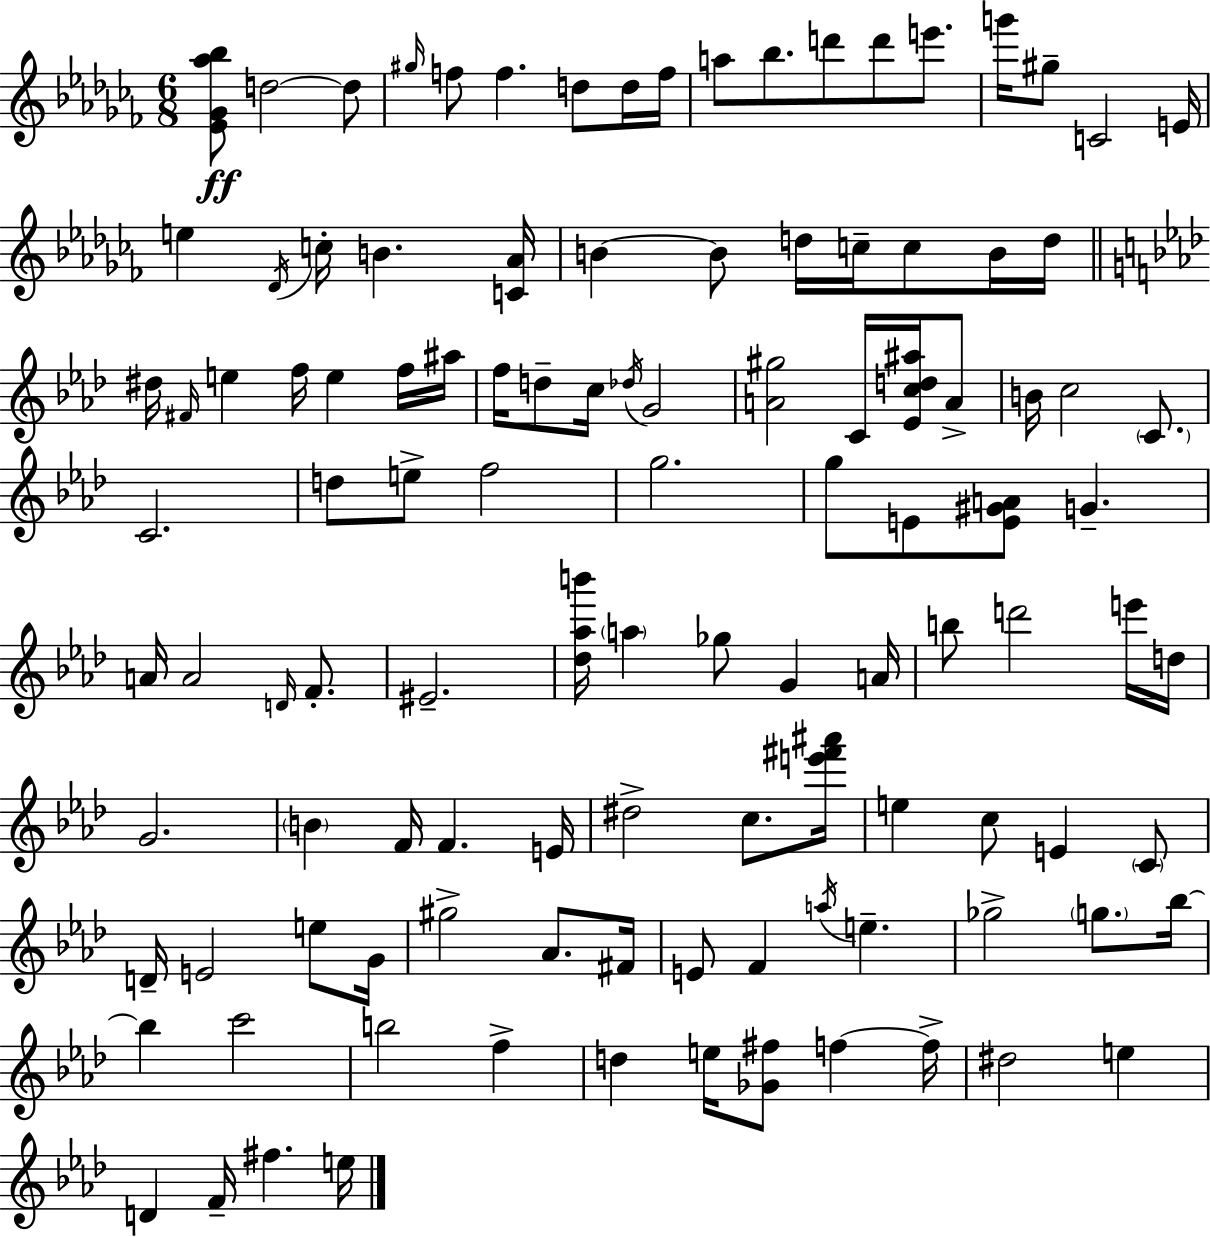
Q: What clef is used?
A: treble